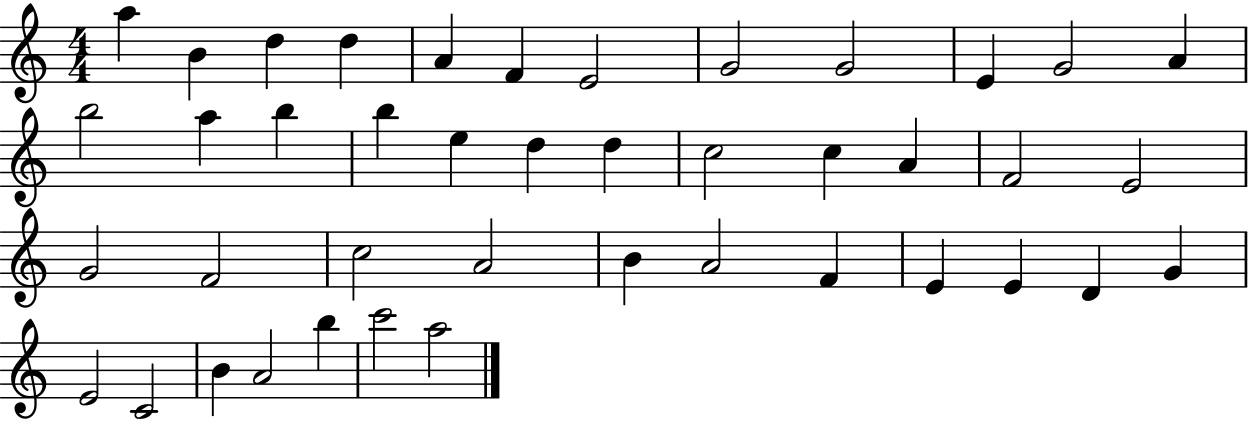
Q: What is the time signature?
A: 4/4